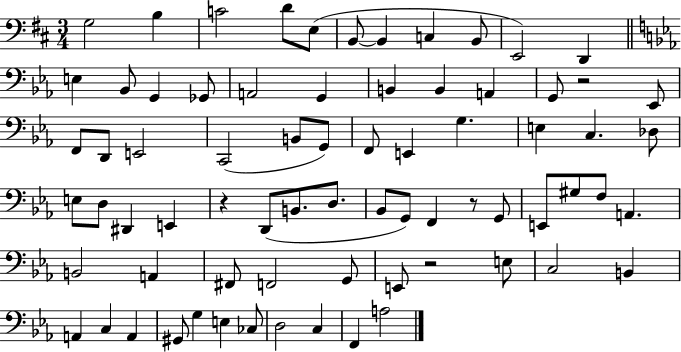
G3/h B3/q C4/h D4/e E3/e B2/e B2/q C3/q B2/e E2/h D2/q E3/q Bb2/e G2/q Gb2/e A2/h G2/q B2/q B2/q A2/q G2/e R/h Eb2/e F2/e D2/e E2/h C2/h B2/e G2/e F2/e E2/q G3/q. E3/q C3/q. Db3/e E3/e D3/e D#2/q E2/q R/q D2/e B2/e. D3/e. Bb2/e G2/e F2/q R/e G2/e E2/e G#3/e F3/e A2/q. B2/h A2/q F#2/e F2/h G2/e E2/e R/h E3/e C3/h B2/q A2/q C3/q A2/q G#2/e G3/q E3/q Cb3/e D3/h C3/q F2/q A3/h